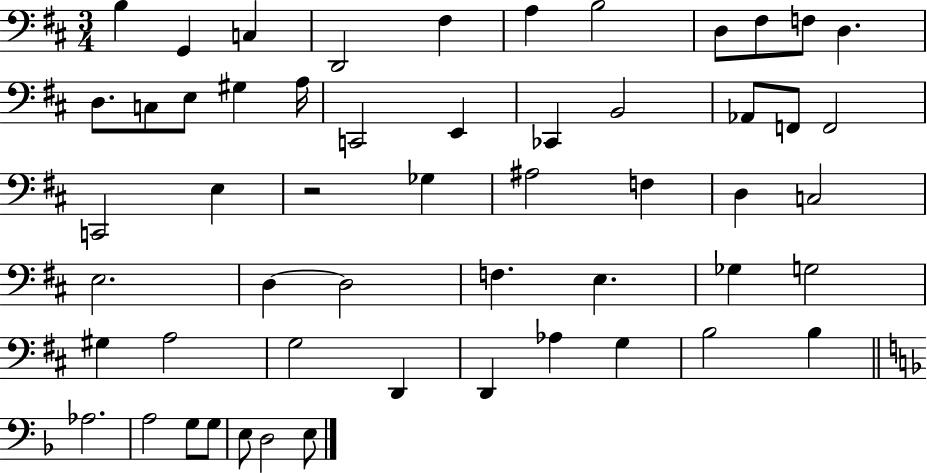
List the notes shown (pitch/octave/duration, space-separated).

B3/q G2/q C3/q D2/h F#3/q A3/q B3/h D3/e F#3/e F3/e D3/q. D3/e. C3/e E3/e G#3/q A3/s C2/h E2/q Cb2/q B2/h Ab2/e F2/e F2/h C2/h E3/q R/h Gb3/q A#3/h F3/q D3/q C3/h E3/h. D3/q D3/h F3/q. E3/q. Gb3/q G3/h G#3/q A3/h G3/h D2/q D2/q Ab3/q G3/q B3/h B3/q Ab3/h. A3/h G3/e G3/e E3/e D3/h E3/e